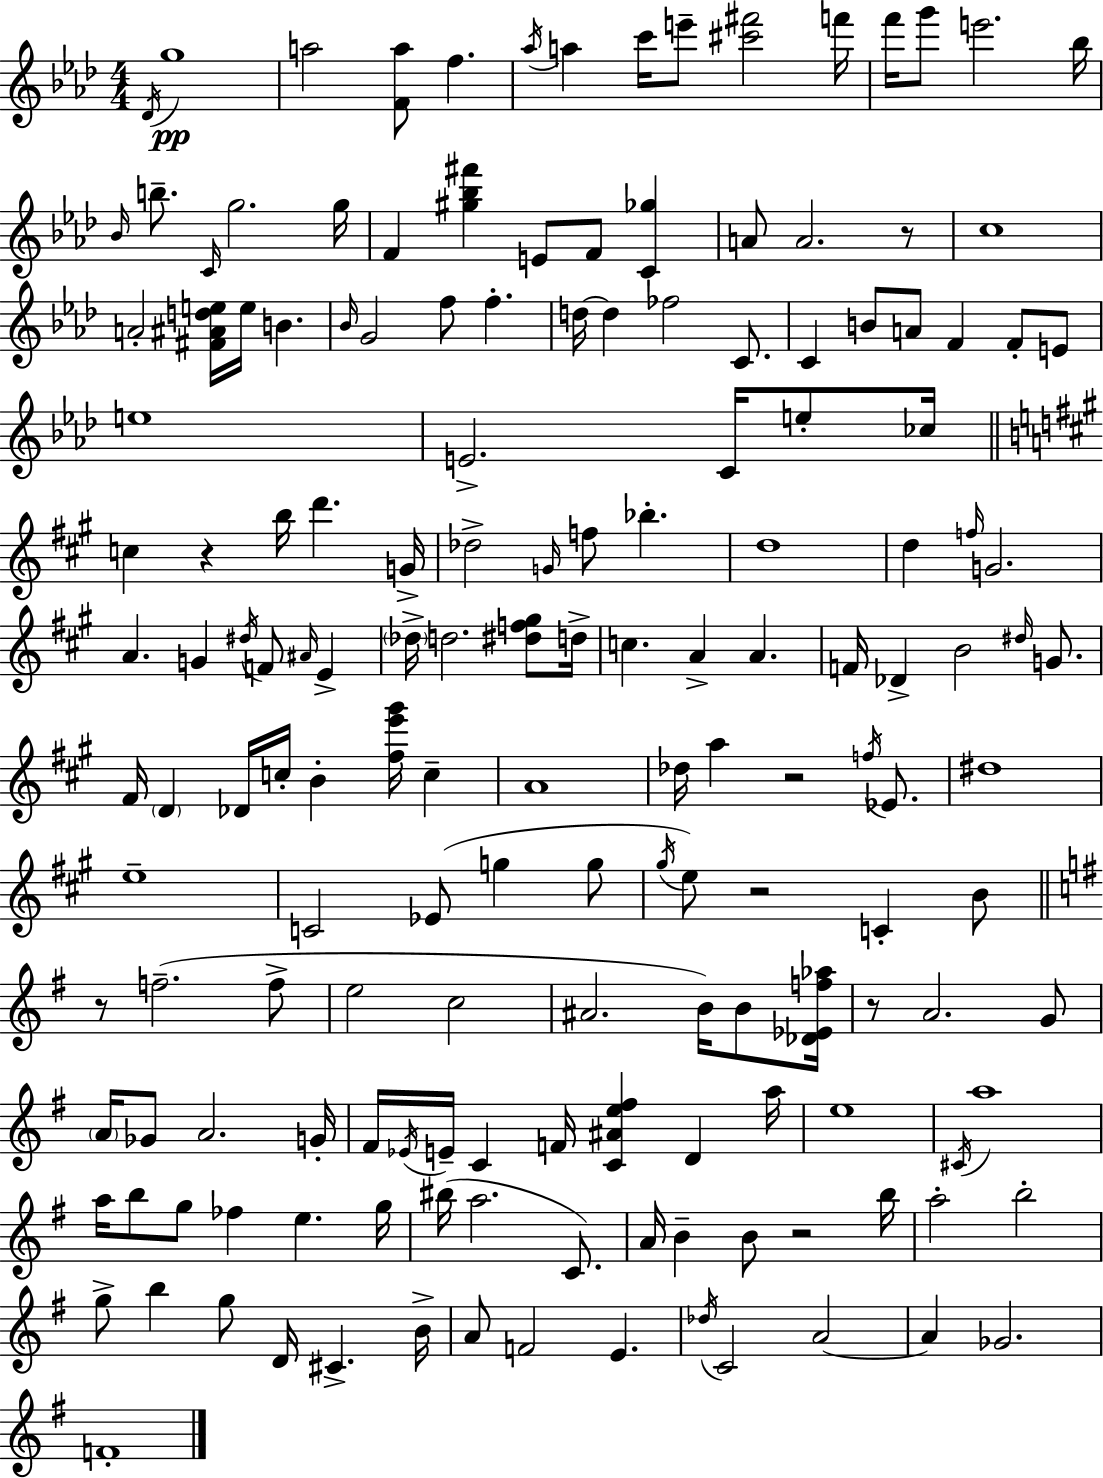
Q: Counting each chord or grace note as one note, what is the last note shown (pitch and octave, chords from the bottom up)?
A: F4